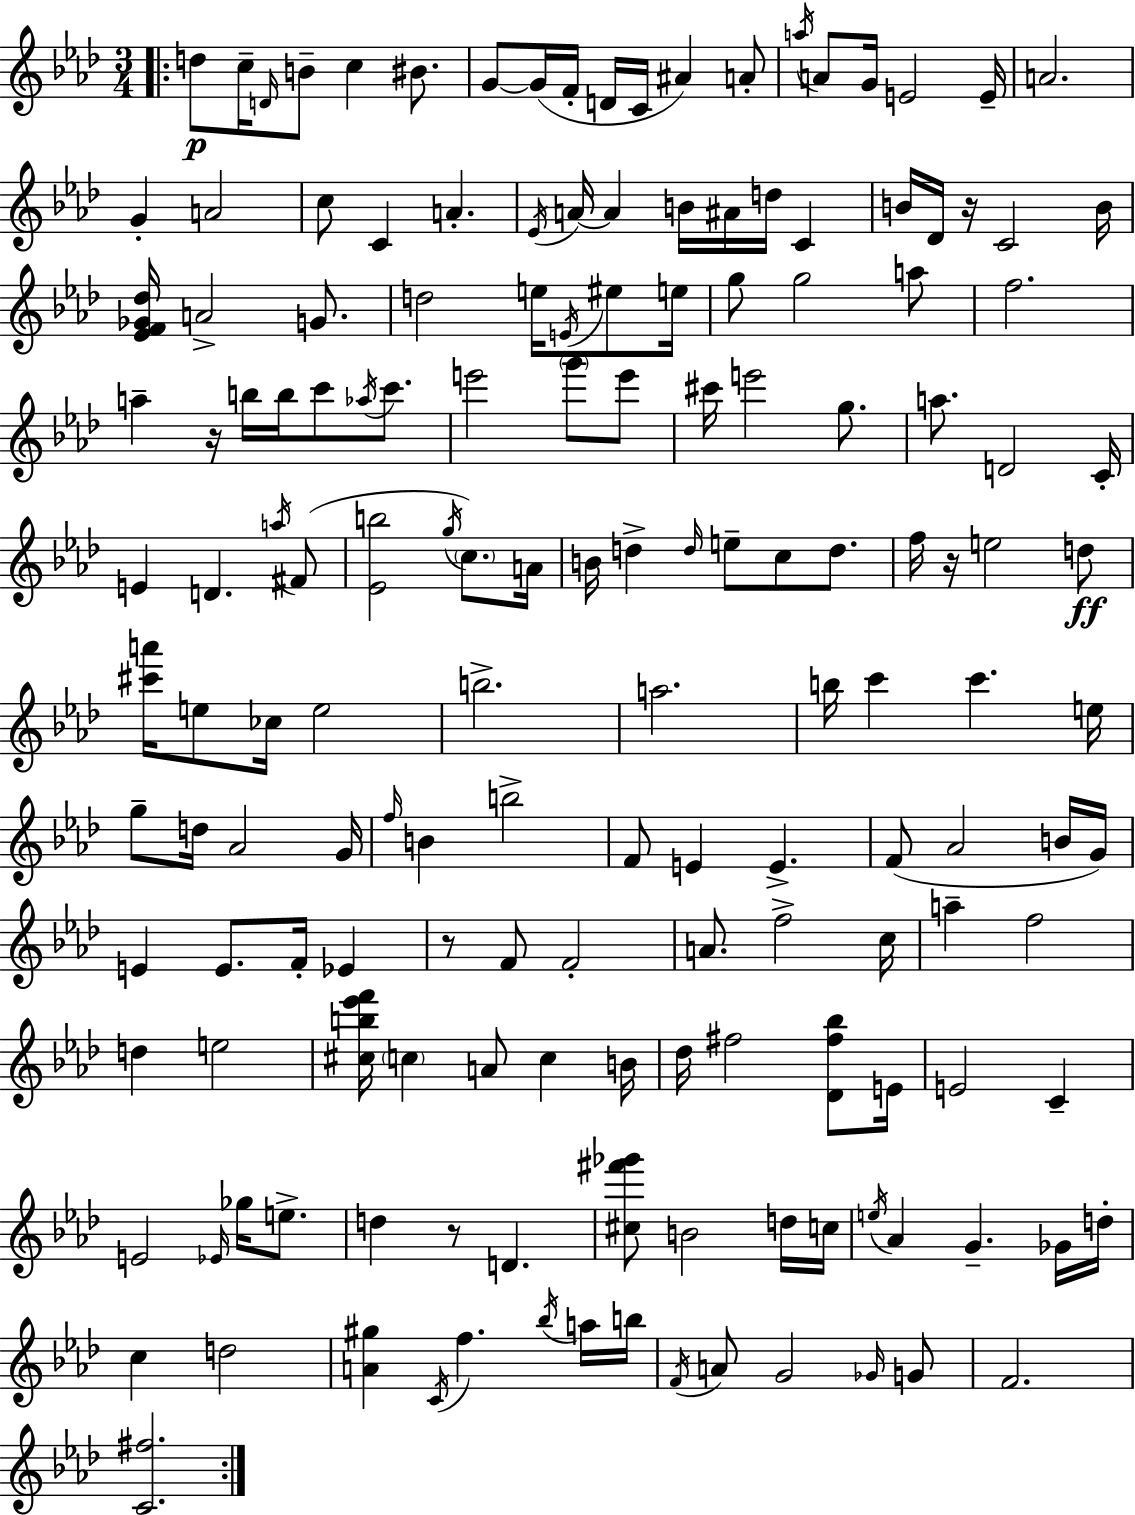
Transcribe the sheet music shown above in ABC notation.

X:1
T:
M:3/4
L:1/8
K:Fm
|: !p!=d !tenuto!c/2 {=D/2} !tenuto!=B c2 ^B3/2 | G- (G/2 .F/2 =D/2 C/2 ^A2) .=A | {/=a/2} =A G/2 =E4 !tenuto!=E/2 | =A6 |
.G2 =A4 | c C2 .=A3 | {/E/2} =A/2- =A2 =B/2 ^A/2 =d/2 C2 | =B/2 D/2 z/2 C4 =B/2 |
[EF_Gd]/2 !accent!=A4 =G3/2 | =d4 =e/2 {/=E/2} ^e =e/2 | g g4 =a | f6 |
!tenuto!=a2 z/2 =b/2 =b/2 c' {/_a/2} c'3/2 | =e'4 g' =e' | ^c'/2 =e'4 g3/2 | =a3/2 =D4 .C/2 |
=E2 =D3 {/=a/2} (^F | [E=b]4 {/g/2} c3/2) =A/2 | =B/2 !accent!=d2 {=d/2} !tenuto!=e c =d3/2 | f/2 z/2 =e4 !ff!=d |
[^c'=a']/2 =e _c/2 =e4 | !accent!=b6 | =a6 | =b/2 c'2 c'3 =e/2 |
!tenuto!g =d/2 A4 G/2 | {f/2} =B2 !accent!=b4 | F =E2 !accent!=E3 | (F A4 =B/2 G/2) |
=E2 =E3/2 .F/2 _E2 | z F .F4 | =A3/2 !accent!f4 c/2 | !tenuto!=a2 f4 |
=d2 =e4 | [^c=be'f']/2 =c2 =A =c2 =B/2 | d/2 ^f4 [D^fb] =E/2 | =E4 !tenuto!C2 |
=E4 {_E/2} _g/2 !accent!=e3/2 | =d2 z =D3 | [^c^f'_g'] =B4 =d/2 =c/2 | {/=e/2} A2 !tenuto!G3 _G/2 .=d/2 |
c2 =d4 | [=A^g]2 {/C/2} f3 {/b/2} =a/2 =b/2 | {/F/2} =A G4 {_G/2} =G | F6 |
[C^f]6 :|